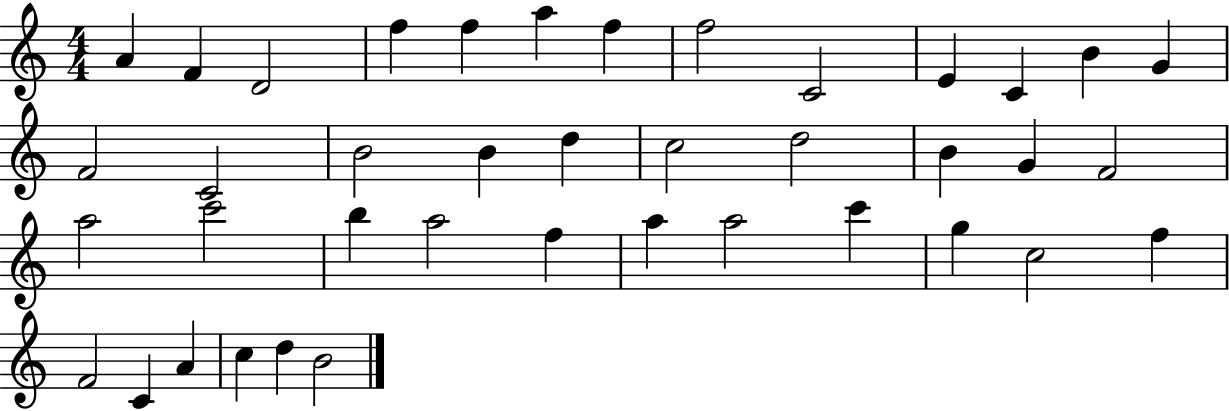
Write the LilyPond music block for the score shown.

{
  \clef treble
  \numericTimeSignature
  \time 4/4
  \key c \major
  a'4 f'4 d'2 | f''4 f''4 a''4 f''4 | f''2 c'2 | e'4 c'4 b'4 g'4 | \break f'2 c'2 | b'2 b'4 d''4 | c''2 d''2 | b'4 g'4 f'2 | \break a''2 c'''2 | b''4 a''2 f''4 | a''4 a''2 c'''4 | g''4 c''2 f''4 | \break f'2 c'4 a'4 | c''4 d''4 b'2 | \bar "|."
}